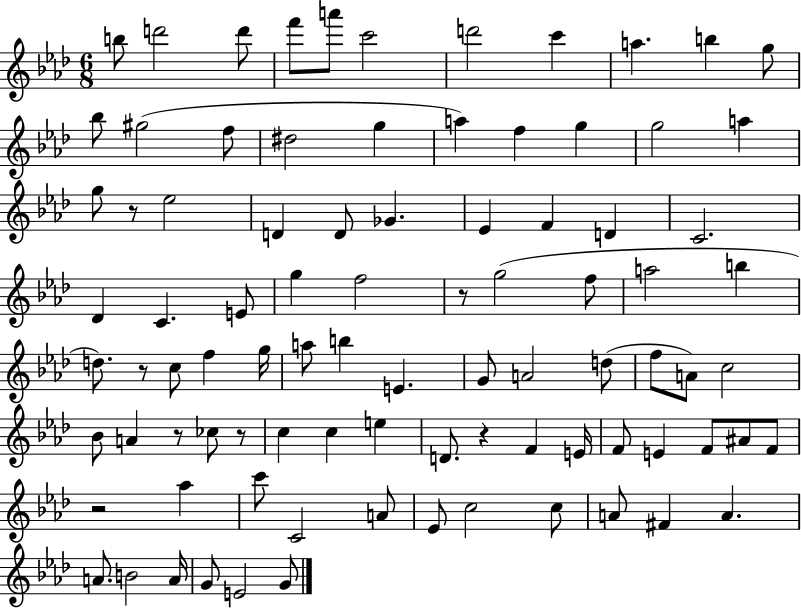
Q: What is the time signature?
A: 6/8